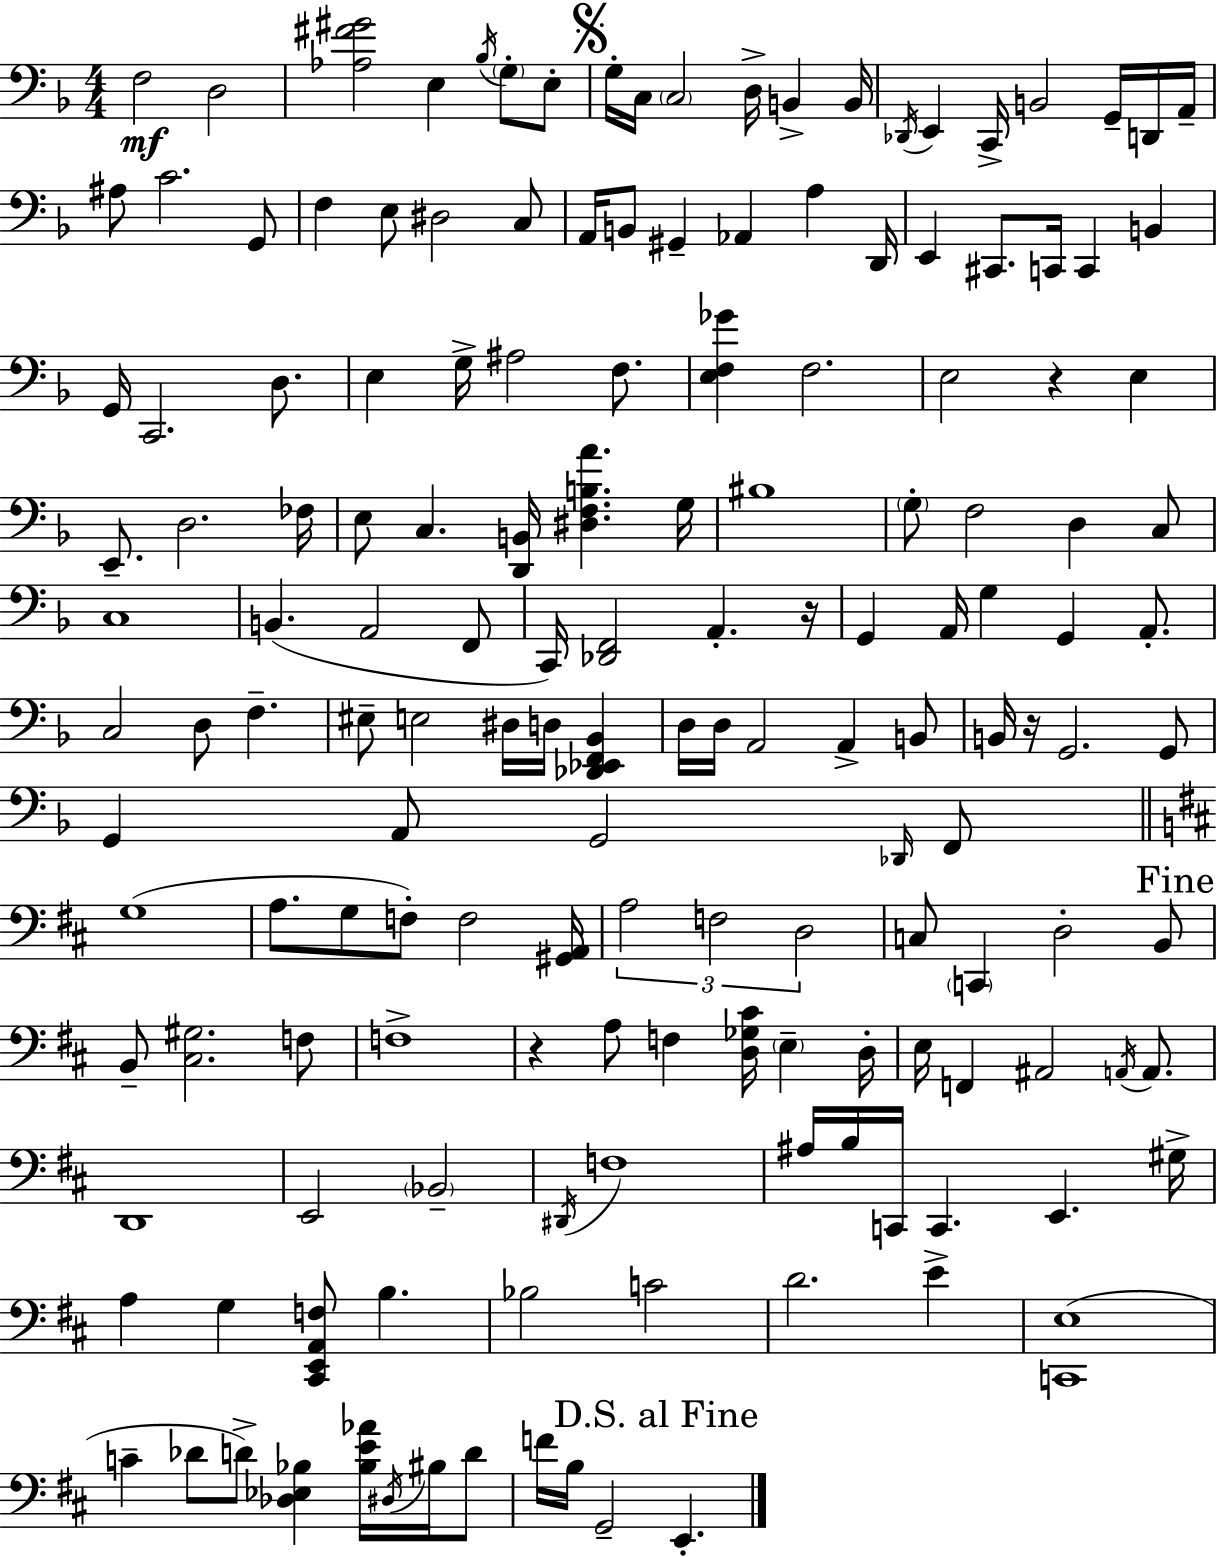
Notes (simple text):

F3/h D3/h [Ab3,F#4,G#4]/h E3/q {Bb3/s} G3/e E3/e G3/s C3/s C3/h D3/s B2/q B2/s {Db2/s} E2/q C2/s B2/h G2/s D2/s A2/s A#3/e C4/h. G2/e F3/q E3/e D#3/h C3/e A2/s B2/e G#2/q Ab2/q A3/q D2/s E2/q C#2/e. C2/s C2/q B2/q G2/s C2/h. D3/e. E3/q G3/s A#3/h F3/e. [E3,F3,Gb4]/q F3/h. E3/h R/q E3/q E2/e. D3/h. Fb3/s E3/e C3/q. [D2,B2]/s [D#3,F3,B3,A4]/q. G3/s B#3/w G3/e F3/h D3/q C3/e C3/w B2/q. A2/h F2/e C2/s [Db2,F2]/h A2/q. R/s G2/q A2/s G3/q G2/q A2/e. C3/h D3/e F3/q. E#3/e E3/h D#3/s D3/s [Db2,Eb2,F2,Bb2]/q D3/s D3/s A2/h A2/q B2/e B2/s R/s G2/h. G2/e G2/q A2/e G2/h {Db2/s} F2/e G3/w A3/e. G3/e F3/e F3/h [G#2,A2]/s 3(A3/h F3/h D3/h) C3/e C2/q D3/h B2/e B2/e [C#3,G#3]/h. F3/e F3/w R/q A3/e F3/q [D3,Gb3,C#4]/s E3/q D3/s E3/s F2/q A#2/h {A2/s} A2/e. D2/w E2/h Bb2/h {D#2/s} F3/w A#3/s B3/s C2/s C2/q. E2/q. G#3/s A3/q G3/q [C#2,E2,A2,F3]/e B3/q. Bb3/h C4/h D4/h. E4/q [C2,E3]/w C4/q Db4/e D4/e [Db3,Eb3,Bb3]/q [Bb3,E4,Ab4]/s {D#3/s} B#3/s D4/e F4/s B3/s G2/h E2/q.